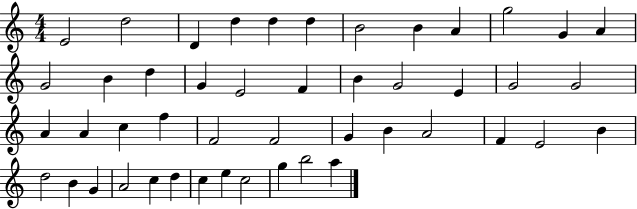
X:1
T:
M:4/4
L:1/8
K:C
E4 d4 | D2 d2 d2 d2 | B4 B2 A2 | g4 G2 A2 |
G4 B2 d2 | G2 E4 F2 | B2 G4 E2 | G4 G4 |
A2 A2 c2 f2 | F4 F4 | G2 B2 A4 | F2 E4 B2 |
d4 B2 G2 | A4 c2 d2 | c2 e2 c4 | g2 b4 a2 |]